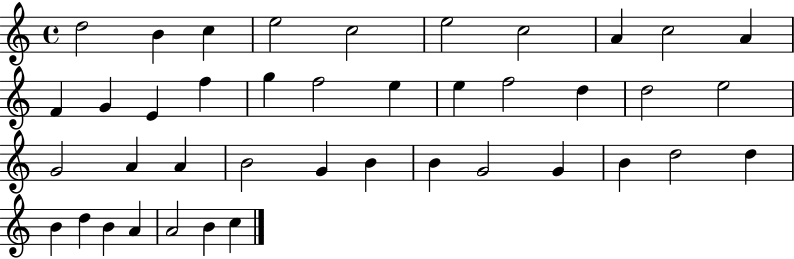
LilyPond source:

{
  \clef treble
  \time 4/4
  \defaultTimeSignature
  \key c \major
  d''2 b'4 c''4 | e''2 c''2 | e''2 c''2 | a'4 c''2 a'4 | \break f'4 g'4 e'4 f''4 | g''4 f''2 e''4 | e''4 f''2 d''4 | d''2 e''2 | \break g'2 a'4 a'4 | b'2 g'4 b'4 | b'4 g'2 g'4 | b'4 d''2 d''4 | \break b'4 d''4 b'4 a'4 | a'2 b'4 c''4 | \bar "|."
}